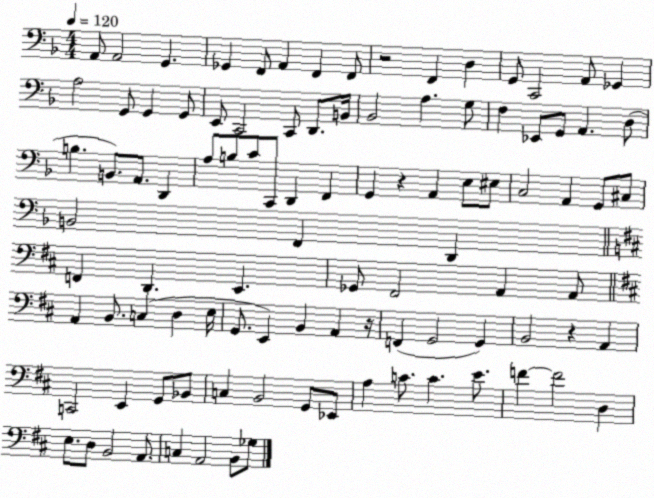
X:1
T:
M:4/4
L:1/8
Q:1/4=120
K:F clef=bass
A,, A,,4 G,,3 | _G,,2 F,, A,,2 F,,2 F,, | z4 F,,2 D,2 | G,, C,,4 A,, _G,,2 |
A,4 G,, G,,2 G,, | E,, C,,4 C,, D,,3/2 =B,,/2 | B,,4 A,3 G, | F,2 _E,, G,, A,,3 (D, |
=B,3 =B,,3/2) A,,3/2 D,,2 | A, =B, C C,, D,,2 F,,2 | G,,2 z2 A,,2 E, ^E, | C,4 A,,2 G,, ^C, |
=B,,4 F,,2 D,,2 ||
K:Bm clef=bass
=F,,2 D,,3 E,,3 | _G,, F,,4 A,,2 A,, ||
K:Bm clef=bass
A,,2 B,,3/2 (=C,2 D,2 E,/2 | G,,3/2 E,,2) B,,2 A,,2 z/2 | (=F,,2 G,,4 G,,2) | B,,4 z2 A,,2 |
=C,,4 E,,2 G,, _B,, | =C,2 B,,4 G,, _E,, | A,2 =C3/2 =C3 E3/2 | =F2- =F4 D,2 |
E,3/2 D, B,,4 A,,3/2 | =C,2 A,,4 B,, _G, |]